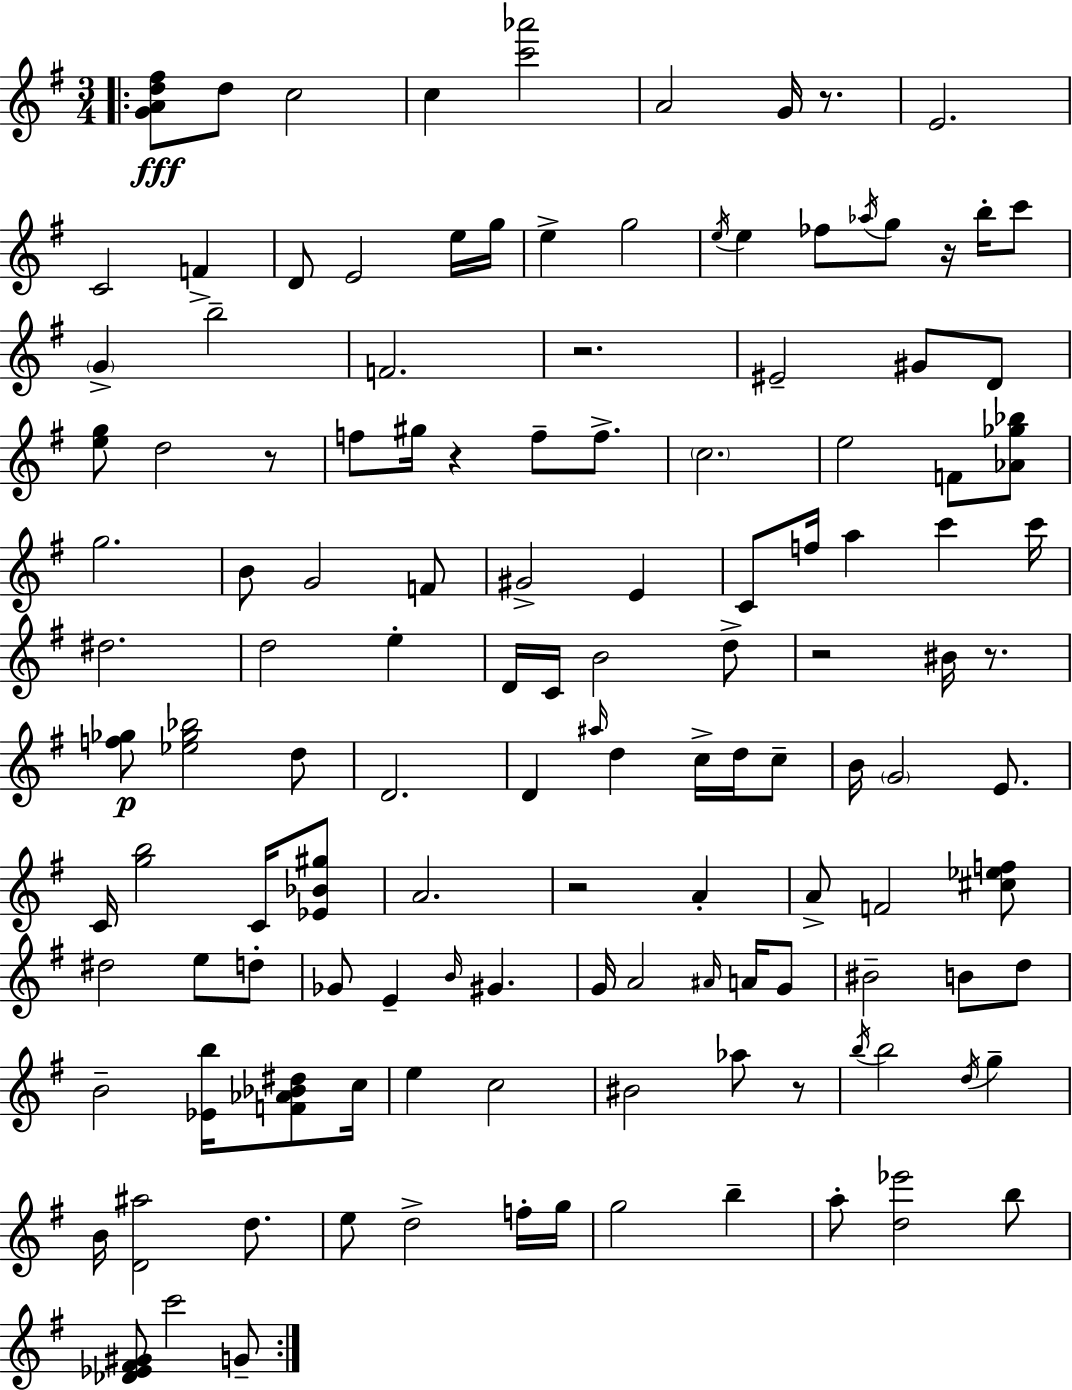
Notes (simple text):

[G4,A4,D5,F#5]/e D5/e C5/h C5/q [C6,Ab6]/h A4/h G4/s R/e. E4/h. C4/h F4/q D4/e E4/h E5/s G5/s E5/q G5/h {E5/s} E5/q Fb5/e {Ab5/s} G5/e R/s B5/s C6/e G4/q B5/h F4/h. R/h. E#4/h G#4/e D4/e [E5,G5]/e D5/h R/e F5/e G#5/s R/q F5/e F5/e. C5/h. E5/h F4/e [Ab4,Gb5,Bb5]/e G5/h. B4/e G4/h F4/e G#4/h E4/q C4/e F5/s A5/q C6/q C6/s D#5/h. D5/h E5/q D4/s C4/s B4/h D5/e R/h B#4/s R/e. [F5,Gb5]/e [Eb5,Gb5,Bb5]/h D5/e D4/h. D4/q {A#5/s} D5/q C5/s D5/s C5/e B4/s G4/h E4/e. C4/s [G5,B5]/h C4/s [Eb4,Bb4,G#5]/e A4/h. R/h A4/q A4/e F4/h [C#5,Eb5,F5]/e D#5/h E5/e D5/e Gb4/e E4/q {B4/s} G#4/q. G4/s A4/h {A#4/s} A4/s G4/e B#4/h B4/e D5/e B4/h [Eb4,B5]/s [F4,Ab4,Bb4,D#5]/e C5/s E5/q C5/h B#4/h Ab5/e R/e {B5/s} B5/h {D5/s} G5/q B4/s [D4,A#5]/h D5/e. E5/e D5/h F5/s G5/s G5/h B5/q A5/e [D5,Eb6]/h B5/e [Db4,Eb4,F#4,G#4]/e C6/h G4/e